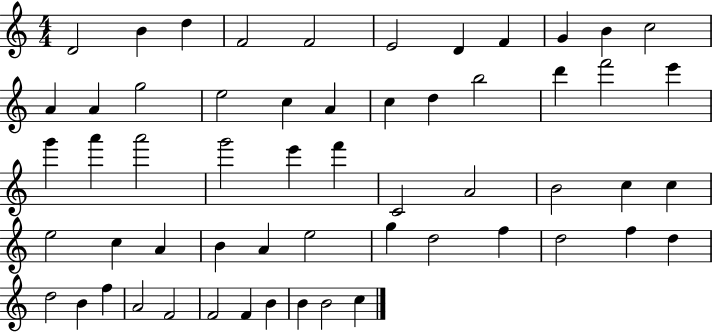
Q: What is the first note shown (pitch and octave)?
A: D4